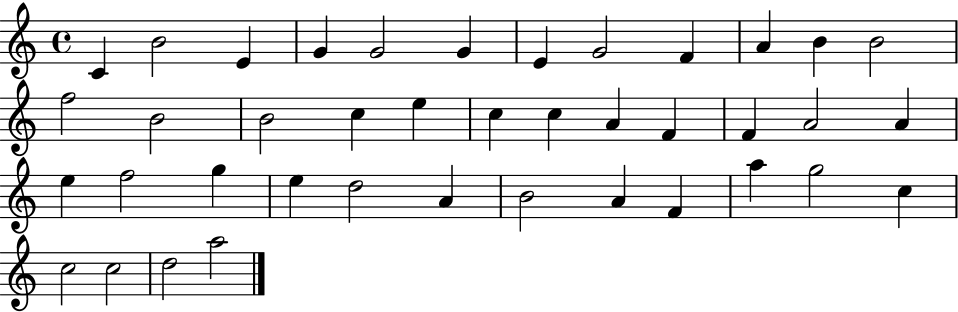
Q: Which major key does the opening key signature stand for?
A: C major